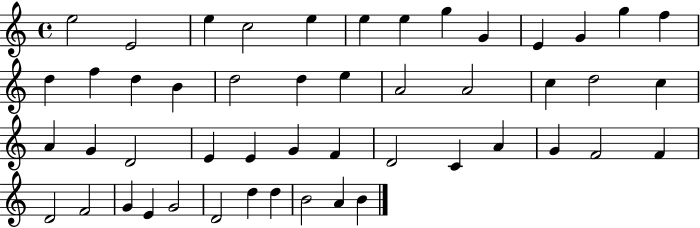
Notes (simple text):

E5/h E4/h E5/q C5/h E5/q E5/q E5/q G5/q G4/q E4/q G4/q G5/q F5/q D5/q F5/q D5/q B4/q D5/h D5/q E5/q A4/h A4/h C5/q D5/h C5/q A4/q G4/q D4/h E4/q E4/q G4/q F4/q D4/h C4/q A4/q G4/q F4/h F4/q D4/h F4/h G4/q E4/q G4/h D4/h D5/q D5/q B4/h A4/q B4/q